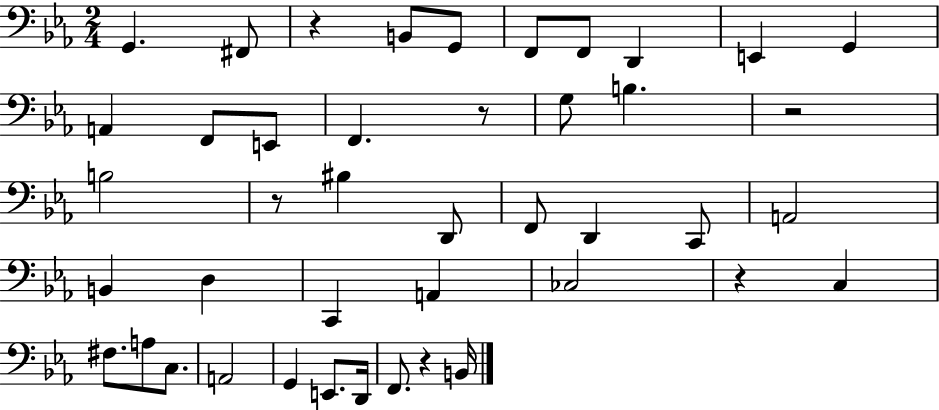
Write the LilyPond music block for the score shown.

{
  \clef bass
  \numericTimeSignature
  \time 2/4
  \key ees \major
  g,4. fis,8 | r4 b,8 g,8 | f,8 f,8 d,4 | e,4 g,4 | \break a,4 f,8 e,8 | f,4. r8 | g8 b4. | r2 | \break b2 | r8 bis4 d,8 | f,8 d,4 c,8 | a,2 | \break b,4 d4 | c,4 a,4 | ces2 | r4 c4 | \break fis8. a8 c8. | a,2 | g,4 e,8. d,16 | f,8. r4 b,16 | \break \bar "|."
}